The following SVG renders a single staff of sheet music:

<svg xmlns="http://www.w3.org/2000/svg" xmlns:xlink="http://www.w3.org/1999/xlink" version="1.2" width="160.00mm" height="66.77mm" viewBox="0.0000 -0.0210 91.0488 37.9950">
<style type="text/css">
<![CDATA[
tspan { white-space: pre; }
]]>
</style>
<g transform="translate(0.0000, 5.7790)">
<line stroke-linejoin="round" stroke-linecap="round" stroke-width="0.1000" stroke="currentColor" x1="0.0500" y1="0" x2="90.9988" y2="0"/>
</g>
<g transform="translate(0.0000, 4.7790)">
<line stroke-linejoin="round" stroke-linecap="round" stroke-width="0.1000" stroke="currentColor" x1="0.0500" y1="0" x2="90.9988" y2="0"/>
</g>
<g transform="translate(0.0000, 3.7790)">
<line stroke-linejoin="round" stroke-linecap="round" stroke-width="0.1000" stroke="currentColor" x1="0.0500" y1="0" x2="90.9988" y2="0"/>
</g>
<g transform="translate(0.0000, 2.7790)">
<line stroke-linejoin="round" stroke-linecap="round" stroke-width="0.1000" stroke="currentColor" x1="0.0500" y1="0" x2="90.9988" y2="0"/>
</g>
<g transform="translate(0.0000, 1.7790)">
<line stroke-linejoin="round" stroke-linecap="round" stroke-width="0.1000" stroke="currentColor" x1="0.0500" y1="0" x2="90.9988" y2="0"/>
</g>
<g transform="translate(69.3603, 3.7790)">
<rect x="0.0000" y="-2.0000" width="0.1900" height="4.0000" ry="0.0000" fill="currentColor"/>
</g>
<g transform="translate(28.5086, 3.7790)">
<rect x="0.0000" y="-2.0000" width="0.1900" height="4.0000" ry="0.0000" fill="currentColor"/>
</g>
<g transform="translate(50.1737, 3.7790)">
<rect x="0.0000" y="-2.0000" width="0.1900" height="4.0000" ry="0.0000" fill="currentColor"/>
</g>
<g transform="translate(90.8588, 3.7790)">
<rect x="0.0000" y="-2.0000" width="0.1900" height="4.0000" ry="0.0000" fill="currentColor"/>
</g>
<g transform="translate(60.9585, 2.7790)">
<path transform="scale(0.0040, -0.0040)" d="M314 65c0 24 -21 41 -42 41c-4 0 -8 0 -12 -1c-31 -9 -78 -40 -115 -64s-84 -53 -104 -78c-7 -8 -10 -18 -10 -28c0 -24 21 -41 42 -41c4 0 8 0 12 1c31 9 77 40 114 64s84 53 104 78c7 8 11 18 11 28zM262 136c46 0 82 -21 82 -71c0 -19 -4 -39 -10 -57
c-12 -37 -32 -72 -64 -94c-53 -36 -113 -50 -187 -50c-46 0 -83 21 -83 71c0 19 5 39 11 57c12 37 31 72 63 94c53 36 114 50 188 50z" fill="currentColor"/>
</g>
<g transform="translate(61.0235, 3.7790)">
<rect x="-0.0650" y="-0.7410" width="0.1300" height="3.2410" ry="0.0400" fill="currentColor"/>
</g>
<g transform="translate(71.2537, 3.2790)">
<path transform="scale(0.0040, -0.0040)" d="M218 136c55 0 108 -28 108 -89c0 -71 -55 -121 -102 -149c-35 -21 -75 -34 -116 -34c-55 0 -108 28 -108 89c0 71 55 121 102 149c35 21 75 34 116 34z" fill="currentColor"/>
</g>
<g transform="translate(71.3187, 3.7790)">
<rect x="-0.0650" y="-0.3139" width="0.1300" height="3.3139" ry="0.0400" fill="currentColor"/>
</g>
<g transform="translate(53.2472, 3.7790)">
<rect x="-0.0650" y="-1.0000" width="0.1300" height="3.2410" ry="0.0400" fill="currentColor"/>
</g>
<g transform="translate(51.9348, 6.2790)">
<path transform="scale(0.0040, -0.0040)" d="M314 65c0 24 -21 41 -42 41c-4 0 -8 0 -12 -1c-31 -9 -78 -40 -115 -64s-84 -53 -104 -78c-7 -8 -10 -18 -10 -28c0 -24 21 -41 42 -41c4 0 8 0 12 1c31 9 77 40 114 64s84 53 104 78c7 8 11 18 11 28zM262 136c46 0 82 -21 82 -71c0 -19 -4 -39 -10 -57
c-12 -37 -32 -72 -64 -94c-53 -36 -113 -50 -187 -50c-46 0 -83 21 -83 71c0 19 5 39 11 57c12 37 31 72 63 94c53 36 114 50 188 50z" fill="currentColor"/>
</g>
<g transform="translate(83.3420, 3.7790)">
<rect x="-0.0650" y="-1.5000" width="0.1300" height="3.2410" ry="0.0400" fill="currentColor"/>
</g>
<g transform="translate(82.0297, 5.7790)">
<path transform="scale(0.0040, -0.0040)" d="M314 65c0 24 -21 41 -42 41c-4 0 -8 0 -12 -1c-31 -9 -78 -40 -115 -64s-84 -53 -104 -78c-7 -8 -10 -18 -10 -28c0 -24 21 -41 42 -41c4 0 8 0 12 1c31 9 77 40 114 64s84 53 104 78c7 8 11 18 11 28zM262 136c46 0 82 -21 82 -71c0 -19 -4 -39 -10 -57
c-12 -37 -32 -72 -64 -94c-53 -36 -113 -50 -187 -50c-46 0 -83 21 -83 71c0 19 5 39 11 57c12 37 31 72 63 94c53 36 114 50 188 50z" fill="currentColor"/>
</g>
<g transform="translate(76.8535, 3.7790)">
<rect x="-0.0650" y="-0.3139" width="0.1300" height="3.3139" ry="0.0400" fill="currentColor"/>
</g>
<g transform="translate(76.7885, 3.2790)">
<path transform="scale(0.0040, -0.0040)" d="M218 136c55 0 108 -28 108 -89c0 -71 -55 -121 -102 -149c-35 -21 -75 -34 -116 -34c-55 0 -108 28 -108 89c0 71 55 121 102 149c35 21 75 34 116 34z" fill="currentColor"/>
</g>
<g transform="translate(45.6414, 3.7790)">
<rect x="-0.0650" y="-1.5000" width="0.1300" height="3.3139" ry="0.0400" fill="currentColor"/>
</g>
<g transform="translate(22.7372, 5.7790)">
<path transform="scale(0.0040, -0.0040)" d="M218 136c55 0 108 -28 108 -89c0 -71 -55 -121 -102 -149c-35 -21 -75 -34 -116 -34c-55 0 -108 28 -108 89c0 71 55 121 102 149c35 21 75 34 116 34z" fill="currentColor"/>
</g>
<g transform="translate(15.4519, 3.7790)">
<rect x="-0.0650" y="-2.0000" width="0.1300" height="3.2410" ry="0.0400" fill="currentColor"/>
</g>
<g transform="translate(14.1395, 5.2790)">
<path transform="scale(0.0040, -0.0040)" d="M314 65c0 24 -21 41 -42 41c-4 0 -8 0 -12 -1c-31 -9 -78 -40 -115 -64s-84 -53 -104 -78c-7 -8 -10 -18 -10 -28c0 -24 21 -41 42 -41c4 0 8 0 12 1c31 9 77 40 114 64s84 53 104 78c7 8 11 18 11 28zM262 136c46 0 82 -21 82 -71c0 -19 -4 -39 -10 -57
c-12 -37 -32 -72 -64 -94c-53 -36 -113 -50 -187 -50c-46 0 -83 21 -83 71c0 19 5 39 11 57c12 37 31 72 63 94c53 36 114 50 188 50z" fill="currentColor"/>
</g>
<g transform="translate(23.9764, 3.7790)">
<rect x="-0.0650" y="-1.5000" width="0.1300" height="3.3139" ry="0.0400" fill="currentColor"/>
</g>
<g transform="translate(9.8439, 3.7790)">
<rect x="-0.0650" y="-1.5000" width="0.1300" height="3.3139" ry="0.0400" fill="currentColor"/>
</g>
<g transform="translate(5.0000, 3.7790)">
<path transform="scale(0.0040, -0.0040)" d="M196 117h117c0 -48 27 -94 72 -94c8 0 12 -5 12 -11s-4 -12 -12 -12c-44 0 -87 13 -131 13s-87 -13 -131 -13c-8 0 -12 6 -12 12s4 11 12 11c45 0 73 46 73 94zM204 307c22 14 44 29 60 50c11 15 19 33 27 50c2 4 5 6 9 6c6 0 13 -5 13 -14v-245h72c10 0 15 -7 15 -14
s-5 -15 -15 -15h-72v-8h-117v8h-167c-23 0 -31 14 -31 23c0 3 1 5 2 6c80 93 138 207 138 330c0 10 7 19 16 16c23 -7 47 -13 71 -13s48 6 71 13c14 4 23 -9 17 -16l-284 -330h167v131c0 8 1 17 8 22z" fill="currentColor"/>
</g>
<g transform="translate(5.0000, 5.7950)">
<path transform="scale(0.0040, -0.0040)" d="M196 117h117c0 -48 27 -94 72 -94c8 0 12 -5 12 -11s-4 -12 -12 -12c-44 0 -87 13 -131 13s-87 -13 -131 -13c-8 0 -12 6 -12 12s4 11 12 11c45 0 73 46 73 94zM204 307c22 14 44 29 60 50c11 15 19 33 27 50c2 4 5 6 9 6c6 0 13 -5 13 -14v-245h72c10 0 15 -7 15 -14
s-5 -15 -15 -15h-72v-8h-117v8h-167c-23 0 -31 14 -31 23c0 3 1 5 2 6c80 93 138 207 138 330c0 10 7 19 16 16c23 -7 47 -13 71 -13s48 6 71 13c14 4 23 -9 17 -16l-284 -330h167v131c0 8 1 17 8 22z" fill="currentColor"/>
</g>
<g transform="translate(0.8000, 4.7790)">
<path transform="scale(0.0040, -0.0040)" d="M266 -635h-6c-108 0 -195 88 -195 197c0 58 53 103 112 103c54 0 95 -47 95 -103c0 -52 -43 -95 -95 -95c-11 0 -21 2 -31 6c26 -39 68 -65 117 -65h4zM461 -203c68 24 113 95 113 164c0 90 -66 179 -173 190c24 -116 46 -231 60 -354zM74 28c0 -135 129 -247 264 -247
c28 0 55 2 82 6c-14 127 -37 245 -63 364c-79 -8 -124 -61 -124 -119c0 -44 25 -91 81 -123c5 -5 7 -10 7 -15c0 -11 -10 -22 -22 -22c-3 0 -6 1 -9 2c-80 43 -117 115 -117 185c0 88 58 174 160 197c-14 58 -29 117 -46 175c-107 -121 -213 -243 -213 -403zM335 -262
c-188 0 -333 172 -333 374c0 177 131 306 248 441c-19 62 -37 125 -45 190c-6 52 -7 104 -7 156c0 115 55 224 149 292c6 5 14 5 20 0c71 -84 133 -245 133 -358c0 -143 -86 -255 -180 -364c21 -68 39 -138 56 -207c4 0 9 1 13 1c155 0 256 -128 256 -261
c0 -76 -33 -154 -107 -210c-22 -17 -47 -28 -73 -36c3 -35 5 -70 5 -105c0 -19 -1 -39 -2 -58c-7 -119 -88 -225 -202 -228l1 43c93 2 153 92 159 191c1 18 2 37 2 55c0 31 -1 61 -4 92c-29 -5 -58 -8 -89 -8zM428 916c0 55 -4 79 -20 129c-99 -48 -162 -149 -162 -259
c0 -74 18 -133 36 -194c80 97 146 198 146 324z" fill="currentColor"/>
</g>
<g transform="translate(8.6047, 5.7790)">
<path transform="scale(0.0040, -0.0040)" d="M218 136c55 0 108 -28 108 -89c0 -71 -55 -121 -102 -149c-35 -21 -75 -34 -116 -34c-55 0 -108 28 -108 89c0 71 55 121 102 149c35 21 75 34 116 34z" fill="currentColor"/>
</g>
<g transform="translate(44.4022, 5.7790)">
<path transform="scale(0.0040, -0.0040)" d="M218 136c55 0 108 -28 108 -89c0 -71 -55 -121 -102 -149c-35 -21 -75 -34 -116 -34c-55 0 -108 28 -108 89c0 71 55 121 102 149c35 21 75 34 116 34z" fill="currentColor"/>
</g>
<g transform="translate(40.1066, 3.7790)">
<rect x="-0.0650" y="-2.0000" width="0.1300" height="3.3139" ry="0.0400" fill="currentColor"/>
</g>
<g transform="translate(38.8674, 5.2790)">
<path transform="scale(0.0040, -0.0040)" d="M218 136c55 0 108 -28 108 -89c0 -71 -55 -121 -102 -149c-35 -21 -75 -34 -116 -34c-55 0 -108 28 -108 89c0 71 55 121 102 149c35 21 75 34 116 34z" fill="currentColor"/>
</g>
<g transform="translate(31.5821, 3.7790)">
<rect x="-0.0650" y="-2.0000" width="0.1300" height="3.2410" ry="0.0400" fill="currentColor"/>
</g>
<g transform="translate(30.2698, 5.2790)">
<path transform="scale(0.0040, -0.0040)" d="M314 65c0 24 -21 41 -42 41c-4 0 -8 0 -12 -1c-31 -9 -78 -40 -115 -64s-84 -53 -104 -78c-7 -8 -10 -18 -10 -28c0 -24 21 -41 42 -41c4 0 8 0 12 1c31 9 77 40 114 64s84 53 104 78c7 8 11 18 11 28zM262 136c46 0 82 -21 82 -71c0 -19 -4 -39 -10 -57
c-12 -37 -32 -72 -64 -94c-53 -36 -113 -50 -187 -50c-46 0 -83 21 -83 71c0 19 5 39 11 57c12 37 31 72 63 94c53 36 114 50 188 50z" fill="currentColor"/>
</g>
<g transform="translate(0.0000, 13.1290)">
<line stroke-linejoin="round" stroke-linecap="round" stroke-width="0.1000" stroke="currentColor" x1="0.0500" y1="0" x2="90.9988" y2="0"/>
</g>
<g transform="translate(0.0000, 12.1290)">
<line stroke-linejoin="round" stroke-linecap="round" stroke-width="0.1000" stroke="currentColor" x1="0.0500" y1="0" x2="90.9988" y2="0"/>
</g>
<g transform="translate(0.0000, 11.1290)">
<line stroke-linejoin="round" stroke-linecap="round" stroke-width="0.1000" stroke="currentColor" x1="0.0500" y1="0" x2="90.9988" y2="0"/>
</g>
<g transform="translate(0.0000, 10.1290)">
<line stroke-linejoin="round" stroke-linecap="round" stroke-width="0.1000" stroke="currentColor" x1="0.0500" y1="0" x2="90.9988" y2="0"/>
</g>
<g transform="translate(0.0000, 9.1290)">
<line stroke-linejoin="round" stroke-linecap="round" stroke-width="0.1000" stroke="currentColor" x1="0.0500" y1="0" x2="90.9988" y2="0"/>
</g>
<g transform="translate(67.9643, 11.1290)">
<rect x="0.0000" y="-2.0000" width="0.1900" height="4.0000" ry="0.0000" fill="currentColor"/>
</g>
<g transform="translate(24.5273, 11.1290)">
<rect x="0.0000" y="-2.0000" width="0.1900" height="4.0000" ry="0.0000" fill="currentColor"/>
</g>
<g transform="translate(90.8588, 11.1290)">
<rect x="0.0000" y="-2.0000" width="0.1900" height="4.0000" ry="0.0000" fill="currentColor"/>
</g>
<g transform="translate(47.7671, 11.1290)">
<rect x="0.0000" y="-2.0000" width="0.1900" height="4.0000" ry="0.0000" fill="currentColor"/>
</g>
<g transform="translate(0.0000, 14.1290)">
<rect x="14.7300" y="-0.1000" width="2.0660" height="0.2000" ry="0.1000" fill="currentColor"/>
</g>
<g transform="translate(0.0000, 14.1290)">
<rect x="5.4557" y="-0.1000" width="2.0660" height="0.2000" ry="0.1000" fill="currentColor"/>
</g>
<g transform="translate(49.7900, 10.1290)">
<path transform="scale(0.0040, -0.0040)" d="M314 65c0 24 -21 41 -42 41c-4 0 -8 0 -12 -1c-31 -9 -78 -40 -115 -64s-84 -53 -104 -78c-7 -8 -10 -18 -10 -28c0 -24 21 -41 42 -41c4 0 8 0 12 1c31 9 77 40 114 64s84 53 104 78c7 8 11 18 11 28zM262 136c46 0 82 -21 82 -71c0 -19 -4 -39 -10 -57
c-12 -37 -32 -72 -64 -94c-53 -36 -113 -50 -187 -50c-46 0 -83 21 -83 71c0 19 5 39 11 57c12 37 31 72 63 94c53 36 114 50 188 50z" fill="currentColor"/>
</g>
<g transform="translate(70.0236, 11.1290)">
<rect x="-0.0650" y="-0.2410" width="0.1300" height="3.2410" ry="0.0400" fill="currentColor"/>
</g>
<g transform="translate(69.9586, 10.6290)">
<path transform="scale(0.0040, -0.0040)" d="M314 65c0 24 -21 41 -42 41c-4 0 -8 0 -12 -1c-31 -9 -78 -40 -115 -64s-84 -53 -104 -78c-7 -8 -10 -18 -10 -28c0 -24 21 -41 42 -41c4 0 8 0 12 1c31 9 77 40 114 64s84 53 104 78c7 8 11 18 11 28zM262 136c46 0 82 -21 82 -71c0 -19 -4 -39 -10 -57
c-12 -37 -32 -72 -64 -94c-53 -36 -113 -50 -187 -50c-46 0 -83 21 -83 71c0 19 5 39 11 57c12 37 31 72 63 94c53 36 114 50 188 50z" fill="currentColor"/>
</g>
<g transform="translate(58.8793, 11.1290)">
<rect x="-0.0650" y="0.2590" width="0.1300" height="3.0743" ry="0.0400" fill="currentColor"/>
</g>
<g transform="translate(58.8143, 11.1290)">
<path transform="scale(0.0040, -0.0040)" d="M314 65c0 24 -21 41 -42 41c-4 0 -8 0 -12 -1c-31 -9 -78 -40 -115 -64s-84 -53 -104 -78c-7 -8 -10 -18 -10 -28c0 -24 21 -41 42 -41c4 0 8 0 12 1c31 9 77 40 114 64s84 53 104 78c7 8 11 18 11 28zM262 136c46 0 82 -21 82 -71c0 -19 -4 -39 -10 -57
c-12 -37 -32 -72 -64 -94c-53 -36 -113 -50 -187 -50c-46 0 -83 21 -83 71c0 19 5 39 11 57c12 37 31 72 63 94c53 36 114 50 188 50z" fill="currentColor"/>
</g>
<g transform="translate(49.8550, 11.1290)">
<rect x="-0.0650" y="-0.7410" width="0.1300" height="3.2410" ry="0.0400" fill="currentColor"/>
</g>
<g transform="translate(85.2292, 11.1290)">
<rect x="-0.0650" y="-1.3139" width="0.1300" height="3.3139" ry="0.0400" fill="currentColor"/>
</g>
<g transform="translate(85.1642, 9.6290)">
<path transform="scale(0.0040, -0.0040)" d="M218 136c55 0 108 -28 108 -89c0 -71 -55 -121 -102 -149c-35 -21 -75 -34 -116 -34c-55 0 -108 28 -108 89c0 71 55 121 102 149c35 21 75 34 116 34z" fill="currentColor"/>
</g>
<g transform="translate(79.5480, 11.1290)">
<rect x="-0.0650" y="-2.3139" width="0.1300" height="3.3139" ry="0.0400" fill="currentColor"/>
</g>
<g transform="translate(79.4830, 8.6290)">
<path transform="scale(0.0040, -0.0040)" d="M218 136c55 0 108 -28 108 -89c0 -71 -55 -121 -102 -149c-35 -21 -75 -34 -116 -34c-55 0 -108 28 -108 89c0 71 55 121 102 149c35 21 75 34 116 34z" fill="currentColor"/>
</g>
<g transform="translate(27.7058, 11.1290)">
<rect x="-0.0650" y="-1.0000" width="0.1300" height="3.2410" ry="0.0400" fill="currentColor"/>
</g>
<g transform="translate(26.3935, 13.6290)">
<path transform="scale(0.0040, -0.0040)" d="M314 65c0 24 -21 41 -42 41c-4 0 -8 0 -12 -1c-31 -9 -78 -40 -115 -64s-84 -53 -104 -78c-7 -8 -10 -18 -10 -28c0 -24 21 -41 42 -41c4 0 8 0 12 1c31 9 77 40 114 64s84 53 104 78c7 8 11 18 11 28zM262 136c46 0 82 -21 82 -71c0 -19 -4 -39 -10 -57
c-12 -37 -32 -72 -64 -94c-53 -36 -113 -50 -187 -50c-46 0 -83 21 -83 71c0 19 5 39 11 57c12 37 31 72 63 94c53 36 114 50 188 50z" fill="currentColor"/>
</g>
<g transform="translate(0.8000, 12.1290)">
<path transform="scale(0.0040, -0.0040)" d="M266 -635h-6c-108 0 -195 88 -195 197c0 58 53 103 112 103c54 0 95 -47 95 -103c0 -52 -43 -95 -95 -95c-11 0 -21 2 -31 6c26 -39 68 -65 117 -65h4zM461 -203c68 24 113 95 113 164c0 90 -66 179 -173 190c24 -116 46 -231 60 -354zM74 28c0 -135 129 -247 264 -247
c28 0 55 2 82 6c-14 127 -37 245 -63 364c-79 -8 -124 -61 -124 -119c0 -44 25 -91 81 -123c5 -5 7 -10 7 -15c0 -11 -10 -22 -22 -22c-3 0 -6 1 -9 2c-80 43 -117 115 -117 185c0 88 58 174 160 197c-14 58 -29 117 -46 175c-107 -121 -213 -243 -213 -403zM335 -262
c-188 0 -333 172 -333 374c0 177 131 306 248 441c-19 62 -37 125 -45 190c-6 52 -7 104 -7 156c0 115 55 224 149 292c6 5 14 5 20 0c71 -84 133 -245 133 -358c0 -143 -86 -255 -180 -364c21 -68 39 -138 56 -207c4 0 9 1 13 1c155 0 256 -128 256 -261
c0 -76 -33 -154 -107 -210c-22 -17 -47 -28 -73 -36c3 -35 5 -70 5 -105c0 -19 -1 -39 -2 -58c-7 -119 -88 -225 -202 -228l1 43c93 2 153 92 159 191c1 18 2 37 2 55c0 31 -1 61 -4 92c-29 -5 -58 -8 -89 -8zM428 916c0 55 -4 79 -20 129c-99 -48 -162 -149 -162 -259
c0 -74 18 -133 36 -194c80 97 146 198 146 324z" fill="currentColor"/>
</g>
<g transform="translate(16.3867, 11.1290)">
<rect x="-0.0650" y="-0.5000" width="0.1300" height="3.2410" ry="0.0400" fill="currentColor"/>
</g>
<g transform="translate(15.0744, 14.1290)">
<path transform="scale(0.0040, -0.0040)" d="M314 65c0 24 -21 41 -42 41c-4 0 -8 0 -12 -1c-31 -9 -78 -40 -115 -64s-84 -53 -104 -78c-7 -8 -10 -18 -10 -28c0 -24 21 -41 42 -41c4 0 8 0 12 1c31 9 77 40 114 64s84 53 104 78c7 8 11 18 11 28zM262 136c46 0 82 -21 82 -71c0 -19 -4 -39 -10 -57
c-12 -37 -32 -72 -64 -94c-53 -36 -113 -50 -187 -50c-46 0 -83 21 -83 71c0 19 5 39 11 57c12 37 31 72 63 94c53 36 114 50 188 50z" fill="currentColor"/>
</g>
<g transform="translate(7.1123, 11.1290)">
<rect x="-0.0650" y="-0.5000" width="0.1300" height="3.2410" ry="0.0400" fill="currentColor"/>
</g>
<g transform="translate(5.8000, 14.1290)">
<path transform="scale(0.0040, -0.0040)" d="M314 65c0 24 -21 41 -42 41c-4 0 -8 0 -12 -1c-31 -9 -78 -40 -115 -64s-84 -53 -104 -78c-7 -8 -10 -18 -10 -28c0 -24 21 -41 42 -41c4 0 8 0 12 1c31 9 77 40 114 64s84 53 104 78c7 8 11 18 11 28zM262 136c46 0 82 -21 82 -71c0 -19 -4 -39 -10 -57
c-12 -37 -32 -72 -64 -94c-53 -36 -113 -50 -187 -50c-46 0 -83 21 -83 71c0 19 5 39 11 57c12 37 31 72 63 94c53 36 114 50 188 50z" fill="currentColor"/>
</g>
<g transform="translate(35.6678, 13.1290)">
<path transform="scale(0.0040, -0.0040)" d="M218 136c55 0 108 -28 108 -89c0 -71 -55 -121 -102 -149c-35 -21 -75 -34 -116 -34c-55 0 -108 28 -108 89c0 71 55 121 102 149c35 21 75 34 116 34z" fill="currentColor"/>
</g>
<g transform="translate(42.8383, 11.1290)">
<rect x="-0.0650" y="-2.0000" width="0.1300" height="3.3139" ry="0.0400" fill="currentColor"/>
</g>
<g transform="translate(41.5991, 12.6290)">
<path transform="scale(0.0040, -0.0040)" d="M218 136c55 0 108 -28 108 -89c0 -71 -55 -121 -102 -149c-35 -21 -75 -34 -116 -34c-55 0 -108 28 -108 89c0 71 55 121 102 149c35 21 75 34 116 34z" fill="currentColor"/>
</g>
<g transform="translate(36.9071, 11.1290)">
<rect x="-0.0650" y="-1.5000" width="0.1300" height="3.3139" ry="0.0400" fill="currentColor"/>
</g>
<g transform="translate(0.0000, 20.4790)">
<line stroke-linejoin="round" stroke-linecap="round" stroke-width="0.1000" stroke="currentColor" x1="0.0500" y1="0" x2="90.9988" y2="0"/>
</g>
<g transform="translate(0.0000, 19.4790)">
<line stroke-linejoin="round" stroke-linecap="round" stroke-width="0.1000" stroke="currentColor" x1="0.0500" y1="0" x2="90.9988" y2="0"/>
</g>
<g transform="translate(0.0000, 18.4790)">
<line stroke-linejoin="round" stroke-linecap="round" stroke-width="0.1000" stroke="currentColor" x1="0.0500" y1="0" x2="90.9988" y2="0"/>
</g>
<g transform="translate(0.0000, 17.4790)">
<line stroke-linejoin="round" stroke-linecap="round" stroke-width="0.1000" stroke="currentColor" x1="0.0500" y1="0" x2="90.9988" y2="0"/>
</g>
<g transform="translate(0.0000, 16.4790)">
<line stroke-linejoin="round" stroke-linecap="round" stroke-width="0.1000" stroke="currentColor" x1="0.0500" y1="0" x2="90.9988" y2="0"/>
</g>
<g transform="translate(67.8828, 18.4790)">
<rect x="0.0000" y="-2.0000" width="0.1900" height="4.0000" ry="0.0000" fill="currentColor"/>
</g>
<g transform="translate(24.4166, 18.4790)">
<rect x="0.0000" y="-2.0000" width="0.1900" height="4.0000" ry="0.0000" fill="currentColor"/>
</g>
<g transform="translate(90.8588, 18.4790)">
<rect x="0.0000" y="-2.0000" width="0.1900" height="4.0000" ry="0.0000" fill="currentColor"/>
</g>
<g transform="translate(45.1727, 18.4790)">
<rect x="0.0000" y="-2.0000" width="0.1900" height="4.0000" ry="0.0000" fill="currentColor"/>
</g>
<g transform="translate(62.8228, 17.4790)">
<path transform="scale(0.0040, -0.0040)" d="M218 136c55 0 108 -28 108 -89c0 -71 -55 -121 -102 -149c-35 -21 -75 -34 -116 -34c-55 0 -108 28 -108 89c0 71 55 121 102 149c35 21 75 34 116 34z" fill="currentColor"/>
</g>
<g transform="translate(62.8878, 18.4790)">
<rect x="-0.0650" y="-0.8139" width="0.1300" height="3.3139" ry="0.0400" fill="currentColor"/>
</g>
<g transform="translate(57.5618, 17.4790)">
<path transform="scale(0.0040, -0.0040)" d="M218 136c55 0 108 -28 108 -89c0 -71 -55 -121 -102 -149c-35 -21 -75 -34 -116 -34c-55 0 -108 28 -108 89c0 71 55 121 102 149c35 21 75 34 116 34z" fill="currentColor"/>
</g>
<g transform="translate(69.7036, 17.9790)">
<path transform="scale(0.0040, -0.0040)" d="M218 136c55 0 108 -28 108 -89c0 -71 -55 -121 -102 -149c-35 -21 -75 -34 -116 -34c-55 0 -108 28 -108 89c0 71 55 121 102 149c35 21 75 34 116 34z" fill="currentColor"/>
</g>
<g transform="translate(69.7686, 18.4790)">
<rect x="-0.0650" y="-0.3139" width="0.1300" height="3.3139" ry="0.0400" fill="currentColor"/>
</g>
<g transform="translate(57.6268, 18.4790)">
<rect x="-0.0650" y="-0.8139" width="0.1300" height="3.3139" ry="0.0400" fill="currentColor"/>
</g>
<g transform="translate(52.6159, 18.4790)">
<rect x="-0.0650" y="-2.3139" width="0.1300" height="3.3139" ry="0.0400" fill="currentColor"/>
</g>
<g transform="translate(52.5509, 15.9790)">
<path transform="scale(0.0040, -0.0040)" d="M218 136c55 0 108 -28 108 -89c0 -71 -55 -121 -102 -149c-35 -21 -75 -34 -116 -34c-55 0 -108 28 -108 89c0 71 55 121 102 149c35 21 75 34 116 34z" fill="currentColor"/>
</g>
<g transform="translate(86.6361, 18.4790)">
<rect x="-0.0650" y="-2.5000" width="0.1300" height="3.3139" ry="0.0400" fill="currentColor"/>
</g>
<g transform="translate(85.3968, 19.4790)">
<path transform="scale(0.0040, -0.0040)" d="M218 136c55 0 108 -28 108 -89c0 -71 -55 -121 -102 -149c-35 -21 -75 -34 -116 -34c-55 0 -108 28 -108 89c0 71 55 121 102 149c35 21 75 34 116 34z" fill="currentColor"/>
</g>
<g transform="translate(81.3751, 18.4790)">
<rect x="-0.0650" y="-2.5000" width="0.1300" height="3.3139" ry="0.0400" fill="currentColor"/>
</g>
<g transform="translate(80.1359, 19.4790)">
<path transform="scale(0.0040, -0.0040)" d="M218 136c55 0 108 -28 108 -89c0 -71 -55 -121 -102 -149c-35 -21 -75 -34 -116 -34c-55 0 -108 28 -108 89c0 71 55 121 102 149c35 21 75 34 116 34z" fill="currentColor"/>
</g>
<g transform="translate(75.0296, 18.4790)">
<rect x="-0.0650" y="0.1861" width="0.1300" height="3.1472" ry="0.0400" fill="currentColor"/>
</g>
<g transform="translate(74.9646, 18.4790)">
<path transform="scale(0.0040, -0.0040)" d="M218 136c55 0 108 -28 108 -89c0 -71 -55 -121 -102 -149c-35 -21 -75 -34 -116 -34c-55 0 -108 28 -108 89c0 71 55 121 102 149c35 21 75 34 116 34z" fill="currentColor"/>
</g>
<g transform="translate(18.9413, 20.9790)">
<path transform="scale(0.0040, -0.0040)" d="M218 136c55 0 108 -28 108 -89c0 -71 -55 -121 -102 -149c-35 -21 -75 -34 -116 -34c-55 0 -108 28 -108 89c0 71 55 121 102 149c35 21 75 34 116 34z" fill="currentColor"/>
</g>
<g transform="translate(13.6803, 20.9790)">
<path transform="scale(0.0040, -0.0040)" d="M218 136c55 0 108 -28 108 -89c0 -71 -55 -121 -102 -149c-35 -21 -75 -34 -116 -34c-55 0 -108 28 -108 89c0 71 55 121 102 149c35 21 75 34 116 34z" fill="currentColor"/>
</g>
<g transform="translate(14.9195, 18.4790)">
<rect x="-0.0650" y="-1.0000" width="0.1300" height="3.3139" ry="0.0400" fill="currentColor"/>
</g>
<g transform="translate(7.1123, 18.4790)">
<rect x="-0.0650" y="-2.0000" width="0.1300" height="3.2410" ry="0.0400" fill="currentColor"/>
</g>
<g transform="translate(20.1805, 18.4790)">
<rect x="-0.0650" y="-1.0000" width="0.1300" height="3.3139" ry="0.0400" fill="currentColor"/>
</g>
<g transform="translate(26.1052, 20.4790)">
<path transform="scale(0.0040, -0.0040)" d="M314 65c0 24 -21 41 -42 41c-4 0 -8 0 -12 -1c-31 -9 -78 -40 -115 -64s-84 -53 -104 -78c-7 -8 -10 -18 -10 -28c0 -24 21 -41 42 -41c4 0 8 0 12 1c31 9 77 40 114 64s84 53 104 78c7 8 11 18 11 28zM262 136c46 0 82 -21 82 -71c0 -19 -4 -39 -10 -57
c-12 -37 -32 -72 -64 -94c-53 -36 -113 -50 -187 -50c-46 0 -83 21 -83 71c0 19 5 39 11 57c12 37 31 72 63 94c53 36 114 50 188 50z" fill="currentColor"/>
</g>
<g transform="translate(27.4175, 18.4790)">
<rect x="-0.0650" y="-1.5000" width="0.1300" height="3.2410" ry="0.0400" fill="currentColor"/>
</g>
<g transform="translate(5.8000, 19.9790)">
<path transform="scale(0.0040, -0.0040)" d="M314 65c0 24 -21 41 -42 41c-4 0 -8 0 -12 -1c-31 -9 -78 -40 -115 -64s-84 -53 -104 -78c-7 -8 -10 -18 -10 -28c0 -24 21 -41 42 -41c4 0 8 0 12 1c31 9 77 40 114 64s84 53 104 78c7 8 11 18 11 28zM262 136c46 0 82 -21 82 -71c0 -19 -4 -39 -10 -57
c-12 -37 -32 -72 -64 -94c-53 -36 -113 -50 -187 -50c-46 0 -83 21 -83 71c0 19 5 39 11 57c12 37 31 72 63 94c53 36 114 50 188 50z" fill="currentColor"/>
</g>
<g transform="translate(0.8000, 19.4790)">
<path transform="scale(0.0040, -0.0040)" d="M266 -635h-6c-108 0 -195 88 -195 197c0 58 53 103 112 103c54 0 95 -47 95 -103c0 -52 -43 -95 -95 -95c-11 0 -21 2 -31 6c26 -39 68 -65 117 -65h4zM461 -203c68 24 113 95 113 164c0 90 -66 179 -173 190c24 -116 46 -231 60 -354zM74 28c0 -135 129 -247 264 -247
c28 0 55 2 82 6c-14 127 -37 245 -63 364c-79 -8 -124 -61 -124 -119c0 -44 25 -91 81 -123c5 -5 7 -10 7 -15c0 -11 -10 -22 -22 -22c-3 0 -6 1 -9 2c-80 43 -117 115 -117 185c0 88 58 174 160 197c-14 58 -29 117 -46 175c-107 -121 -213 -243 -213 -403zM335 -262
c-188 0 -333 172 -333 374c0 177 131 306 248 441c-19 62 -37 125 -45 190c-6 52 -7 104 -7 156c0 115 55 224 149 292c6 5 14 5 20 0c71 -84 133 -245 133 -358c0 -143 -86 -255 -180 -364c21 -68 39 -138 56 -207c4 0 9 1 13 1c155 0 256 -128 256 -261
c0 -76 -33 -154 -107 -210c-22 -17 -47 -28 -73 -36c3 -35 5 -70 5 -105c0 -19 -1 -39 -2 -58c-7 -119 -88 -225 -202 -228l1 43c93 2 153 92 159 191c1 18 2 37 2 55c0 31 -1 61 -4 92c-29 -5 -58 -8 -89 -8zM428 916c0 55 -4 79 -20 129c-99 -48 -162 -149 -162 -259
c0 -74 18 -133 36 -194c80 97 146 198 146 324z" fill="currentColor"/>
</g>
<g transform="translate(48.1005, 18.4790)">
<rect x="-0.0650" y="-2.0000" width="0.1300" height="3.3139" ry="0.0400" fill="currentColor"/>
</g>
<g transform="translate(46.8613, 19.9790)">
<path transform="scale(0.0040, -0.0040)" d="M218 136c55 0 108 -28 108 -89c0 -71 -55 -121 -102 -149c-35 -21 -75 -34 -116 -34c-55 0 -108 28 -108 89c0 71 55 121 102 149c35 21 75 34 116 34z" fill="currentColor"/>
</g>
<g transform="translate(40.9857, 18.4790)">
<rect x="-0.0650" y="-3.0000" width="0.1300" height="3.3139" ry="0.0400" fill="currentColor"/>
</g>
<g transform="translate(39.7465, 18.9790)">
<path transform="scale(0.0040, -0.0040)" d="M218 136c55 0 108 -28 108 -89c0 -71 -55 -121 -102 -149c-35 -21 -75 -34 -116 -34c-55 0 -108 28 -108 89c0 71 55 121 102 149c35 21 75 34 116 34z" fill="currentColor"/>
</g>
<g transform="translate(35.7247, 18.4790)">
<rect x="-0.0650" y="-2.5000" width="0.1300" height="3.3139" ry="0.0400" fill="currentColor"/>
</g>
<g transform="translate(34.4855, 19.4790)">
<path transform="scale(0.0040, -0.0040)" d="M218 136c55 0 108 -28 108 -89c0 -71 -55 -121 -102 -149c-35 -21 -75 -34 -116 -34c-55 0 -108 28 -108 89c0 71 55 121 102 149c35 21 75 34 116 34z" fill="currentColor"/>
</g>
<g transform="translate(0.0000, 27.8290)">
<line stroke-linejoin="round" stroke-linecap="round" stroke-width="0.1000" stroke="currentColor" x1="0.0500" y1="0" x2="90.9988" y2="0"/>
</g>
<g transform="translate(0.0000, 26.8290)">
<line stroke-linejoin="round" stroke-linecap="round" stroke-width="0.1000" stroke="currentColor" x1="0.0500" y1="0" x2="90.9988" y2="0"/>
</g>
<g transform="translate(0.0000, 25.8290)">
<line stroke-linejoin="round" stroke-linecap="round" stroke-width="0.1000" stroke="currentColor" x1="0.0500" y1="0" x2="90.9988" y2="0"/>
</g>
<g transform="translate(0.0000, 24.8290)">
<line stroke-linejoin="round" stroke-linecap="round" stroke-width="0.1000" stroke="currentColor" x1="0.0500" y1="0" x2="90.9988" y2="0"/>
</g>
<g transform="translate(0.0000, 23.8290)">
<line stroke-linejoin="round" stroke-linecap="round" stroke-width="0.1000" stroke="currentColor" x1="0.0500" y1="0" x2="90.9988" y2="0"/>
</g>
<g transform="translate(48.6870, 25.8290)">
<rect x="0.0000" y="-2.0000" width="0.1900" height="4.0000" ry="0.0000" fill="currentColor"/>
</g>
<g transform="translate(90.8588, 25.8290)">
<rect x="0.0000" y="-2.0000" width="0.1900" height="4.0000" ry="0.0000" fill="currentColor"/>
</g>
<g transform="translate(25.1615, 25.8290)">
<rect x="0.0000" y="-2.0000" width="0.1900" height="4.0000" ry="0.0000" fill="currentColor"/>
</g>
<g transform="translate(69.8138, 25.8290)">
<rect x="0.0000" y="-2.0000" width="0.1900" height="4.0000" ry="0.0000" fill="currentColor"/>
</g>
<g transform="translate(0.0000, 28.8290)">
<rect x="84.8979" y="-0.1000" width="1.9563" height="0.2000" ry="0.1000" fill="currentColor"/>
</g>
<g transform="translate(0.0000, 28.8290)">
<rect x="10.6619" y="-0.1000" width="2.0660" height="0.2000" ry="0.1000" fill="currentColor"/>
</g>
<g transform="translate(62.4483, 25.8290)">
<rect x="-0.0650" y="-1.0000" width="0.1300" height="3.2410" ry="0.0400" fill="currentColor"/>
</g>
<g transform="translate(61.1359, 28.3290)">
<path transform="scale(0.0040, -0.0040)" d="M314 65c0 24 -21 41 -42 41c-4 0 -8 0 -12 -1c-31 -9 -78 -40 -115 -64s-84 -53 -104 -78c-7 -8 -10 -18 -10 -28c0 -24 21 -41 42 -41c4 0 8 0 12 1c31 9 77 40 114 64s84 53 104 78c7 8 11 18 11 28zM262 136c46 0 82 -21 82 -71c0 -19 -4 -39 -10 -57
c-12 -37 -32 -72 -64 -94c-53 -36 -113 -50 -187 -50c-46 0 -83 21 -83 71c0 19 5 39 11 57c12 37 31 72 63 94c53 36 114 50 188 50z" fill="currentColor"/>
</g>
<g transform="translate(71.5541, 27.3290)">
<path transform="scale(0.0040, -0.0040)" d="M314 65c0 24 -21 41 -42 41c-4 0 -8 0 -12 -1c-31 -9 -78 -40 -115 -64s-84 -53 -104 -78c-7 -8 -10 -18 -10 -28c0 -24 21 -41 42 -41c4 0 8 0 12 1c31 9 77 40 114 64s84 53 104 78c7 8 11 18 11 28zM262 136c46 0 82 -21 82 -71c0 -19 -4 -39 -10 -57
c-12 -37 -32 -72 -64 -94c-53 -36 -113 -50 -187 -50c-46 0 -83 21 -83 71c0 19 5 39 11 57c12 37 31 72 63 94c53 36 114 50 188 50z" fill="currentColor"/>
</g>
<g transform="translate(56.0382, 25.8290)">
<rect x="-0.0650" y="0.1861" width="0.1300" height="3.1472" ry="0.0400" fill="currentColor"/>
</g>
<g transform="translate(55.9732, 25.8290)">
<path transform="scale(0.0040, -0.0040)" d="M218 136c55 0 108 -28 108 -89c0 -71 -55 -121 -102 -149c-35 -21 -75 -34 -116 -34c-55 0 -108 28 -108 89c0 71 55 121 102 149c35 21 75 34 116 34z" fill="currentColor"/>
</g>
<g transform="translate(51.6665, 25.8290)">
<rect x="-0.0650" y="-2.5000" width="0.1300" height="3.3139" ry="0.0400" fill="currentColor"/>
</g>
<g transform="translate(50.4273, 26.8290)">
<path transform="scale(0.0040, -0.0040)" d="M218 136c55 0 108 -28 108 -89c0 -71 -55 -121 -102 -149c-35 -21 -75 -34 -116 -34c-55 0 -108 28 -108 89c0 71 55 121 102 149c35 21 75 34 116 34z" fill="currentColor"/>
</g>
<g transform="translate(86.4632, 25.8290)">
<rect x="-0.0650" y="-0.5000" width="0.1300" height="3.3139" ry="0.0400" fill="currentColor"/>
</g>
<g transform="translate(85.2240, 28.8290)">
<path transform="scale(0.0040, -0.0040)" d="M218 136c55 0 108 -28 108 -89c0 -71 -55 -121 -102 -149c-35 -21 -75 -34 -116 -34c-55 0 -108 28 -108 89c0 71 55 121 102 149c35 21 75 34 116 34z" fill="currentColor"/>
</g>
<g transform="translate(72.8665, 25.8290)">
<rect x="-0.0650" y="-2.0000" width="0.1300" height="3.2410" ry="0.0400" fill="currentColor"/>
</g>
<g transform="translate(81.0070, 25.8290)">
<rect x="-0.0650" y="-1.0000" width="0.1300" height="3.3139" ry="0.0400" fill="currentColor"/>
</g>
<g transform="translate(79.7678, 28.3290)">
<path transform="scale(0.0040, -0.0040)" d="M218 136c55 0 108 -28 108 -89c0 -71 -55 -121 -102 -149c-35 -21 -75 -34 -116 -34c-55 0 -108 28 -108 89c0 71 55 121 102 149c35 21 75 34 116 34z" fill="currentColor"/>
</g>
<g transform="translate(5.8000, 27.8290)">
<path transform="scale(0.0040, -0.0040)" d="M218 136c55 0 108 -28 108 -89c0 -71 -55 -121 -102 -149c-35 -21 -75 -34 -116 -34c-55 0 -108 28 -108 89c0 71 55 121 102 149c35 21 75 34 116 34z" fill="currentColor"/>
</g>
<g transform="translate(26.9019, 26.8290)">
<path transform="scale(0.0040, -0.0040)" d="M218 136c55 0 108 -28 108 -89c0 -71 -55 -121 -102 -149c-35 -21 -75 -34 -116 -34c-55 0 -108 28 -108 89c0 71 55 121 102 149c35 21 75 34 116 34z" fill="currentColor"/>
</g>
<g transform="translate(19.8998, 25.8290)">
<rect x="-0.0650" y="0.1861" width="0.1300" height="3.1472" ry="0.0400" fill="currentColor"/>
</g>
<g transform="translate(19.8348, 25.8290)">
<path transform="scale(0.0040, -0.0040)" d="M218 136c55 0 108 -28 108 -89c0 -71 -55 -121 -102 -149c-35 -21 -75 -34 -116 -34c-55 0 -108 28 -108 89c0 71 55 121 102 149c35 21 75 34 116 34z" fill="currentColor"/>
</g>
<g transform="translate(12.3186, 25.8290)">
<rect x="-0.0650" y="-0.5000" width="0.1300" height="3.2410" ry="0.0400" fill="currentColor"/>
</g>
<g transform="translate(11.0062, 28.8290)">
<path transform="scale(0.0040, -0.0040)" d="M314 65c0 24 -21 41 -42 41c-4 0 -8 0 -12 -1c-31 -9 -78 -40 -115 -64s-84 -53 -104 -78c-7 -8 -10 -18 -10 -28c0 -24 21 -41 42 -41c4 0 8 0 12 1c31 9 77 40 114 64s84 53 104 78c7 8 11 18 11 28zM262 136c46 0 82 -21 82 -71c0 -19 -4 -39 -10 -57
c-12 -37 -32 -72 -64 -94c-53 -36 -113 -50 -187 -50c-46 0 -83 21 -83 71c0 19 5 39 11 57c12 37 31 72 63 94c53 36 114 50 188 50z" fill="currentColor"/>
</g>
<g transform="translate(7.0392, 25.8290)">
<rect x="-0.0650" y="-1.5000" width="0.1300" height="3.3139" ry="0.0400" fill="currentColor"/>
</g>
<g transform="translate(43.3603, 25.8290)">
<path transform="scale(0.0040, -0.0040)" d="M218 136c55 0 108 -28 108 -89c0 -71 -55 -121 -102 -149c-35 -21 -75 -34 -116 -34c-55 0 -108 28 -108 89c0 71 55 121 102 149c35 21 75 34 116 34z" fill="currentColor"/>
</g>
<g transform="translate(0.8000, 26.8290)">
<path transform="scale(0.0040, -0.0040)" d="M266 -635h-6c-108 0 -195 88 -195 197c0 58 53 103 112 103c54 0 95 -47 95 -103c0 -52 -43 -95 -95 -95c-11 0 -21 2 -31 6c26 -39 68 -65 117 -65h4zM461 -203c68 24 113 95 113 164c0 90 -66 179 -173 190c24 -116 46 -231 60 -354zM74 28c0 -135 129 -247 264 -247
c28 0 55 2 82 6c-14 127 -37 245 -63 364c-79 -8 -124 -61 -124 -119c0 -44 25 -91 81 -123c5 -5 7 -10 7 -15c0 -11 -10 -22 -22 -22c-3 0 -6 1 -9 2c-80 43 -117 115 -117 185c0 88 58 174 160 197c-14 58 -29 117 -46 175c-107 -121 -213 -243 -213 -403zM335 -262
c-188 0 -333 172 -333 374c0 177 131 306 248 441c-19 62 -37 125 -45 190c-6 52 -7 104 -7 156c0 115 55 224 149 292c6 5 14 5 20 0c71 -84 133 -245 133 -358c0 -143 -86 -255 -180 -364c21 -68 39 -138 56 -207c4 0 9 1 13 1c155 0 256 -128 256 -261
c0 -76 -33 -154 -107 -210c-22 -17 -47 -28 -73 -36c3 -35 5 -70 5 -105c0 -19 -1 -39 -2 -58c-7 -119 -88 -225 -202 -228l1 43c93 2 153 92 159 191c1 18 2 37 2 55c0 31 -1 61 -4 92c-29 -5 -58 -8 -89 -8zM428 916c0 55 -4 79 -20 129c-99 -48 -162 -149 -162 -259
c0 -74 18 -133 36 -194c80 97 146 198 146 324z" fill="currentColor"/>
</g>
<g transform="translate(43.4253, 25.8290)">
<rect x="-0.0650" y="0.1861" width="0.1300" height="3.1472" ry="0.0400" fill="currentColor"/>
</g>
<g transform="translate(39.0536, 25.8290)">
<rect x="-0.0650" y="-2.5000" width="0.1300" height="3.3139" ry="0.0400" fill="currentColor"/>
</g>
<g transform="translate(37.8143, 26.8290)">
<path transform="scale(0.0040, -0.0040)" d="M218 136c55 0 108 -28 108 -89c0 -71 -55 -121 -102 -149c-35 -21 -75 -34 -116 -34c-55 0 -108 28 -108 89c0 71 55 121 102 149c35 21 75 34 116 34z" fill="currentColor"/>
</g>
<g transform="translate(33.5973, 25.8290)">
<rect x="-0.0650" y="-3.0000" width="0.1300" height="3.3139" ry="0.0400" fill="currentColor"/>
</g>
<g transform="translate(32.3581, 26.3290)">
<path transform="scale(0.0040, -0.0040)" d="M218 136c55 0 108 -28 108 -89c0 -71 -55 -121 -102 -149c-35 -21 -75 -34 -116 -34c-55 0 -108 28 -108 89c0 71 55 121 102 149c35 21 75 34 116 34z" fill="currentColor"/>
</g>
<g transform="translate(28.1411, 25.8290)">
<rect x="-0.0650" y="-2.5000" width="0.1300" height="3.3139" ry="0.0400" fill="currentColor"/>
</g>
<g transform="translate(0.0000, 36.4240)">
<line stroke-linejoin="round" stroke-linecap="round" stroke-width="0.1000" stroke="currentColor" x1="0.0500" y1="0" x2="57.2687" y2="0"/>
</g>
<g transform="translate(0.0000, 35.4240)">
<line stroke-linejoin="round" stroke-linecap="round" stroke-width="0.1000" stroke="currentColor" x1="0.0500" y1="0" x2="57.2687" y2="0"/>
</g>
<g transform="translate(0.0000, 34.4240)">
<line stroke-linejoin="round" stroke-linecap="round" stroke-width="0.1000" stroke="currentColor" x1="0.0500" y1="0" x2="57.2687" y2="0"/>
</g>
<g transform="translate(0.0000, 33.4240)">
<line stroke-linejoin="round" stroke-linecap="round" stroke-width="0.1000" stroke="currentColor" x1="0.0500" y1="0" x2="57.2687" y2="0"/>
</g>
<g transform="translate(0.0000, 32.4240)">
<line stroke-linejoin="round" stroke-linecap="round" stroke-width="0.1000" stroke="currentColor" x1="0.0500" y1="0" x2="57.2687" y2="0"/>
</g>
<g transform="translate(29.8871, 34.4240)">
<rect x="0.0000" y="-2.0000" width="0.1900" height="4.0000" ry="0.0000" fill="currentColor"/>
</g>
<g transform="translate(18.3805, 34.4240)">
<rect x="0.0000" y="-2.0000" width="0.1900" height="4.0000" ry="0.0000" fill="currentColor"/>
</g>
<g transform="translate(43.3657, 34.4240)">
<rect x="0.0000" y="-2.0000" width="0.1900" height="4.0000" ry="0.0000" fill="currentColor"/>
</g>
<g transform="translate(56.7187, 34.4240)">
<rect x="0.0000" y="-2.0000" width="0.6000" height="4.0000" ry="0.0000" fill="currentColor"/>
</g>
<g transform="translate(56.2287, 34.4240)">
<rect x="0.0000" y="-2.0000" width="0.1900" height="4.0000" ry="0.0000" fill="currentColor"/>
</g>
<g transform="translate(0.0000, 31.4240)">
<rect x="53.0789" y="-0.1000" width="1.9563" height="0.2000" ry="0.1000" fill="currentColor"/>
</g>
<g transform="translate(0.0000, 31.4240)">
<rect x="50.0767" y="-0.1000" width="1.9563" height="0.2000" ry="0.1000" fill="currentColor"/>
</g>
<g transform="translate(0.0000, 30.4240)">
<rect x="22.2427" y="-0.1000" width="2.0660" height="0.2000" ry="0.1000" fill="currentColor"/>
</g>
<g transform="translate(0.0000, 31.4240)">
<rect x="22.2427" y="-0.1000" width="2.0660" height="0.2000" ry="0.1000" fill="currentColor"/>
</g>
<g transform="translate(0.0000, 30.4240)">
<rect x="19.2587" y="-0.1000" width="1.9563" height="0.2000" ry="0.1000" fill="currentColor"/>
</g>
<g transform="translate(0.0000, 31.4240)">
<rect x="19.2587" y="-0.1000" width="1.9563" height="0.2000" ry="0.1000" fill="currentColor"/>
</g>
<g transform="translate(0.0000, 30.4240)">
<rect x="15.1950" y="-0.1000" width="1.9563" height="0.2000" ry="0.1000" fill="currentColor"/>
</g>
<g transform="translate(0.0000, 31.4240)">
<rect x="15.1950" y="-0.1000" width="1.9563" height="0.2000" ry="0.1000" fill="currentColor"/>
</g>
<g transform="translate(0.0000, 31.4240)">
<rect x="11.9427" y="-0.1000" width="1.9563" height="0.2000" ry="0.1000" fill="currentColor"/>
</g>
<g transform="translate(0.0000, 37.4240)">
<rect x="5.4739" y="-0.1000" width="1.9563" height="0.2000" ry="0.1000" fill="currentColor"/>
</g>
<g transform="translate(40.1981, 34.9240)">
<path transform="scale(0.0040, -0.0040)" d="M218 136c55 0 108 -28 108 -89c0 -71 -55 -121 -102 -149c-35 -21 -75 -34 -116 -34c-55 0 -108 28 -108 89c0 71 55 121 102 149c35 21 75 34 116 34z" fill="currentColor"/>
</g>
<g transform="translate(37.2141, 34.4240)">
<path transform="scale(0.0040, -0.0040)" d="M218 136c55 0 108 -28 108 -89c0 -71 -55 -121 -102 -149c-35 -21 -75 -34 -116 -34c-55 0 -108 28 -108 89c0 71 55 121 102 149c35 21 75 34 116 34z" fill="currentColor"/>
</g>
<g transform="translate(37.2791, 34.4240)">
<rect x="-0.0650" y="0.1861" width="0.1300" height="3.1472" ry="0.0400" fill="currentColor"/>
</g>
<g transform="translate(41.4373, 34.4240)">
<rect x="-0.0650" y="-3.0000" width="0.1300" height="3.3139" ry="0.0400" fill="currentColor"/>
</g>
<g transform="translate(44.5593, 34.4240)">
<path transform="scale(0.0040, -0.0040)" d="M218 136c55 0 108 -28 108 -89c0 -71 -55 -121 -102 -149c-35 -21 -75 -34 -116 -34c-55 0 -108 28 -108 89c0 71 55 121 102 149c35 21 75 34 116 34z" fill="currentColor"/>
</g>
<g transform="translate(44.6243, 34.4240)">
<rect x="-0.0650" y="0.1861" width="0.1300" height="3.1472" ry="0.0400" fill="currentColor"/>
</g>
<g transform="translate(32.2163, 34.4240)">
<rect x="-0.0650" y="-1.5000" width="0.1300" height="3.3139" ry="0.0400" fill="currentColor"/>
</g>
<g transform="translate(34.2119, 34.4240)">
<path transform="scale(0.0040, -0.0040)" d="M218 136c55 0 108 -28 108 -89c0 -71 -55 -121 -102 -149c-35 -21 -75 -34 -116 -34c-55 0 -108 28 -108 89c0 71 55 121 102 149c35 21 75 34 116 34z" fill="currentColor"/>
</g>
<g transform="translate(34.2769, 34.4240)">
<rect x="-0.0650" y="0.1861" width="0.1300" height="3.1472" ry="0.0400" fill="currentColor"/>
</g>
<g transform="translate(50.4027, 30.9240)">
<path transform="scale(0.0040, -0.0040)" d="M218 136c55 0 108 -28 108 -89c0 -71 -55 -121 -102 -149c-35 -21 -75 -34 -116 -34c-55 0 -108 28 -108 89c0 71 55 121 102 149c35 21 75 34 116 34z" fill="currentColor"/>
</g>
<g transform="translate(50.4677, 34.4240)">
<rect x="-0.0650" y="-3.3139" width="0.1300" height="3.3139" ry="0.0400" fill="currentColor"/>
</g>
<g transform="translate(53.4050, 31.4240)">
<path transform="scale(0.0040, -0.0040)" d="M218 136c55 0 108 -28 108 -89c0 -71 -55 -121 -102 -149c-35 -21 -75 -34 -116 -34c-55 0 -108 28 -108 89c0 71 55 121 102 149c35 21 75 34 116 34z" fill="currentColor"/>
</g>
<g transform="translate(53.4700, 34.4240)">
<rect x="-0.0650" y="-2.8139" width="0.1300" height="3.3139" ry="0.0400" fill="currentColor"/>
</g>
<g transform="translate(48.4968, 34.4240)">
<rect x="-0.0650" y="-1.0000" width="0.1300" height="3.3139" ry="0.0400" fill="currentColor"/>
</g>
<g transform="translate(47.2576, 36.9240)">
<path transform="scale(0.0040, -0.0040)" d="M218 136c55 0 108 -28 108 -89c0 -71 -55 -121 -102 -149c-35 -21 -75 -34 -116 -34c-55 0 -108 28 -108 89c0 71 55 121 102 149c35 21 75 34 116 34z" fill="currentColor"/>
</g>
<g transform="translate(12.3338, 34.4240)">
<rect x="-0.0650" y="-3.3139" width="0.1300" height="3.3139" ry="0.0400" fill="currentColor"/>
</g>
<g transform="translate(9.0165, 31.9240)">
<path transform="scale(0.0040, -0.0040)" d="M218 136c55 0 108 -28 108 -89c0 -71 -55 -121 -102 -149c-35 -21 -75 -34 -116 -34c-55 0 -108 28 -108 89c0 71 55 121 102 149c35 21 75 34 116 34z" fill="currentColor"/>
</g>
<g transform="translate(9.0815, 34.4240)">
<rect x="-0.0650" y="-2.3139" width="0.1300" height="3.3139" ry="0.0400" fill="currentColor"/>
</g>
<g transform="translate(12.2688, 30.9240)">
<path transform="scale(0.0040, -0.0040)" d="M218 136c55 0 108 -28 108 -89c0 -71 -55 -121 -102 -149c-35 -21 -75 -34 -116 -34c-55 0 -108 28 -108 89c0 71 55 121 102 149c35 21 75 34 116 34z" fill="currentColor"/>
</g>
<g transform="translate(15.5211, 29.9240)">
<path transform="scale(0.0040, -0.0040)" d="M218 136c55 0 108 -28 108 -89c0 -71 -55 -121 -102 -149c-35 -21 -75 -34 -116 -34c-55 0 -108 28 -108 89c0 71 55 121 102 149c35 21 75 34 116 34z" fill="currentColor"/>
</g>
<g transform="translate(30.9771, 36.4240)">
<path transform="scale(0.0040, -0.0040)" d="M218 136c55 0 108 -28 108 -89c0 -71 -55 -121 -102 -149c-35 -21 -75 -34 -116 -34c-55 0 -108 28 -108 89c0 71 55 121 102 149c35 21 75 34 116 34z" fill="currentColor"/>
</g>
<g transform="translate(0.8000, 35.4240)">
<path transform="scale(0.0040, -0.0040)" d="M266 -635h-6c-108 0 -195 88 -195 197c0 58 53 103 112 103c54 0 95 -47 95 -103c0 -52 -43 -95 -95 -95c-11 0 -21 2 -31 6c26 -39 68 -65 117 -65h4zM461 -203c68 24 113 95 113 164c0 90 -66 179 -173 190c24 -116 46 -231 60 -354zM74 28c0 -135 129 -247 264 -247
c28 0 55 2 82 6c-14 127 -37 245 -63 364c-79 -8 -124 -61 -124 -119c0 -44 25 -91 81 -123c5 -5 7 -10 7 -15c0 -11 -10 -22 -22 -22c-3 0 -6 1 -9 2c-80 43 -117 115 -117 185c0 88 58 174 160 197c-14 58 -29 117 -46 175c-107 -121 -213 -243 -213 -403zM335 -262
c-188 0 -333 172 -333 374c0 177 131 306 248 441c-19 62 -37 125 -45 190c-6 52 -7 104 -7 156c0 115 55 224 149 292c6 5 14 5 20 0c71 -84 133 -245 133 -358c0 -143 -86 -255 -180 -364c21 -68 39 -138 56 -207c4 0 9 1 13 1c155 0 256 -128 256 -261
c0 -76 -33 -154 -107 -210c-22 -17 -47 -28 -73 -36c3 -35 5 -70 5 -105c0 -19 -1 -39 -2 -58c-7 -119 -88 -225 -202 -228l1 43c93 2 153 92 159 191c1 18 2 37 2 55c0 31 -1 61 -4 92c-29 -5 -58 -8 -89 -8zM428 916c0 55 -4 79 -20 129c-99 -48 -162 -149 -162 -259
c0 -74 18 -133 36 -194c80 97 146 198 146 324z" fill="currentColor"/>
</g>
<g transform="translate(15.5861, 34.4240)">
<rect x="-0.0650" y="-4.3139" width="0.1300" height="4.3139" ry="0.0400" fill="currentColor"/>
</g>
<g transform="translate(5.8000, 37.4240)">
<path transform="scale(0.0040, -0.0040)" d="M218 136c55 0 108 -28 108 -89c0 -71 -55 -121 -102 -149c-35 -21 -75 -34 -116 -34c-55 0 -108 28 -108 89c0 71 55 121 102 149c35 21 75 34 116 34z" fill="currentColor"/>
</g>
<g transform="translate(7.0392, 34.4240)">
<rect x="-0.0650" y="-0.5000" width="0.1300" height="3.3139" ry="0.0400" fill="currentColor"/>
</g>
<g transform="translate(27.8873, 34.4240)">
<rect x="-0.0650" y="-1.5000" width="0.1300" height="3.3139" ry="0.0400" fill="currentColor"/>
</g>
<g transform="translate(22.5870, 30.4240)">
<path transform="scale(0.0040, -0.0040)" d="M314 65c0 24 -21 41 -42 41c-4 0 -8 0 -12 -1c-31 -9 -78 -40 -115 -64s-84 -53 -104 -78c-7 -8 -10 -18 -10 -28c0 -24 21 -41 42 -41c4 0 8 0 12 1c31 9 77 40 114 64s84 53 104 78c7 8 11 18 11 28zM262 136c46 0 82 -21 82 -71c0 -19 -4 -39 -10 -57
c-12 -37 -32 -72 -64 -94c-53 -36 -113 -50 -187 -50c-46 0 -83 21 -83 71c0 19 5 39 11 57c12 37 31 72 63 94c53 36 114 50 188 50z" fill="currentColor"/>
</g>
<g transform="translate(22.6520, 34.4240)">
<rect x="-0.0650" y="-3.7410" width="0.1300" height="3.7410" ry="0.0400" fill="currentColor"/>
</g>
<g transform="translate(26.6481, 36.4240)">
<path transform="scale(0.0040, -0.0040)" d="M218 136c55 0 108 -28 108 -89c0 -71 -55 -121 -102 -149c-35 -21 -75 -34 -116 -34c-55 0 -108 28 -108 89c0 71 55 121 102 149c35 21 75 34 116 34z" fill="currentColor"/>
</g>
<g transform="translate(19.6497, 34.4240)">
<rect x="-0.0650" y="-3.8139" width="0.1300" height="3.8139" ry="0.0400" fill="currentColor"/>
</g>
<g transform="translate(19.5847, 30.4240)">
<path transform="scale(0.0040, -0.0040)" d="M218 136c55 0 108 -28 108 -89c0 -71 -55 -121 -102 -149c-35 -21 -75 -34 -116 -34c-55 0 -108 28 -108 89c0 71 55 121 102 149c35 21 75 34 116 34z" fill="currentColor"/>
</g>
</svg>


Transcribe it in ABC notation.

X:1
T:
M:4/4
L:1/8
K:C
E2 F4 E2 | F4 F2 E2 | D4 d4 | c2 c2 E4 |
C4 C4 | D4 E2 F2 | d4 B4 | c4 g2 e2 |
F4 D2 D2 | E4 G2 A2 | F2 g2 d2 d2 | c2 B2 G2 G2 |
E2 C4 B2 | G2 A2 G2 B2 | G2 B2 D4 | F4 D2 C2 |
C2 g2 b2 d'2 | c'2 c'4 E2 | E2 B2 B2 A2 | B2 D2 b2 a2 |]